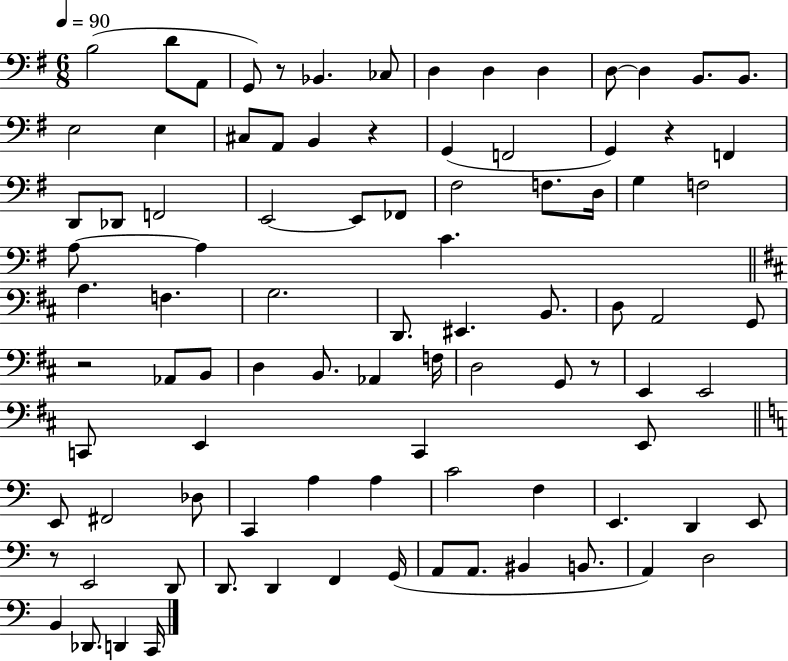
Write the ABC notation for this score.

X:1
T:
M:6/8
L:1/8
Q:1/4=90
K:G clef=bass
(B,4 D A,, | G,,) z _B,,3 _C, | D,2 D,2 D,2 | D,- D,2 B,,3/2 B,,3/2 |
E,4 E,2 | ^C, A,, B,,2 z2 | (G,,2 =F,,4 | G,,2) z2 =F,,2 |
D,, _D,, =F,,4 | E,,4- E,, _F,, | F,4 =F,3/2 D,/2 | G,2 =F,4 |
A,- A,2 C3 ||
K:D clef=bass
A,3 =F,3 | G,6 | D,,3/2 ^E,,3 B,,3/2 | D, A,,4 G,, |
z4 _A,, B,, | D,2 B,,3/2 _A,,2 =F,/2 | D,4 G,, z | E,,2 E,,4 |
=C,, E,,2 =C,,2 E,, ||
K:C clef=bass
E,, ^F,,4 _D, | C,,2 A,2 A,2 | C4 F,2 | E,,3 D,,2 E,, |
z E,,4 D,, | D,,3/2 D,,2 F,,2 (G,,/2 | A,, A,,3/2 ^B,,2 =B,,3/2 | A,,2) D,4 |
B,,2 _D,,3/2 =D,,2 C,,/2 |]